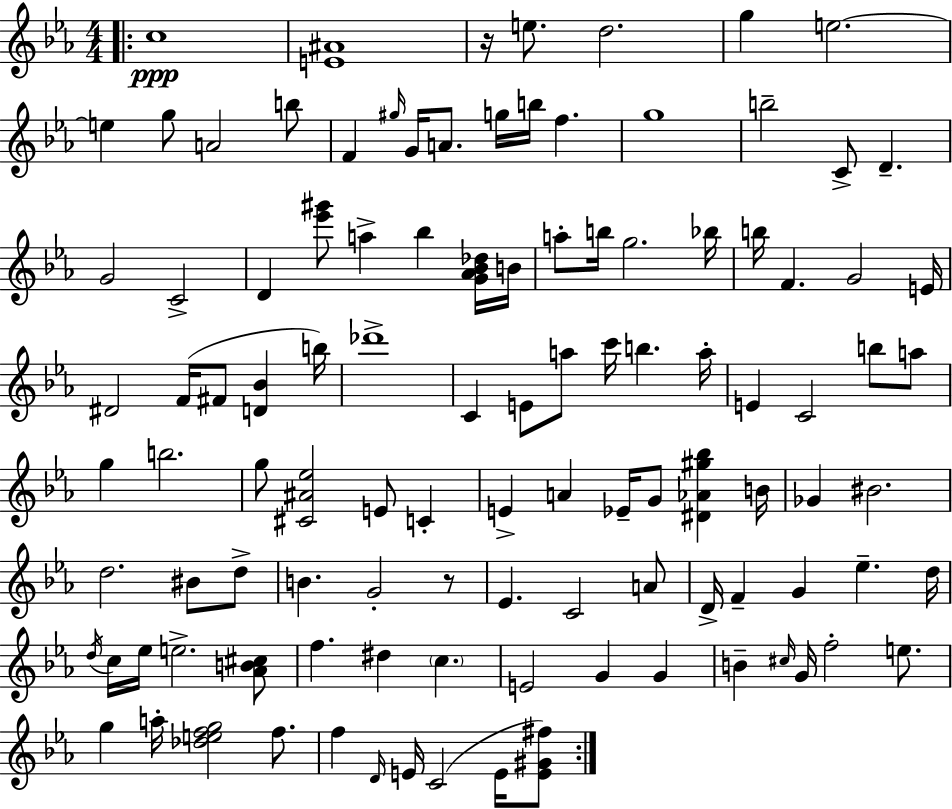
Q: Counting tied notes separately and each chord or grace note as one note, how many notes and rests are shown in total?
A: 108